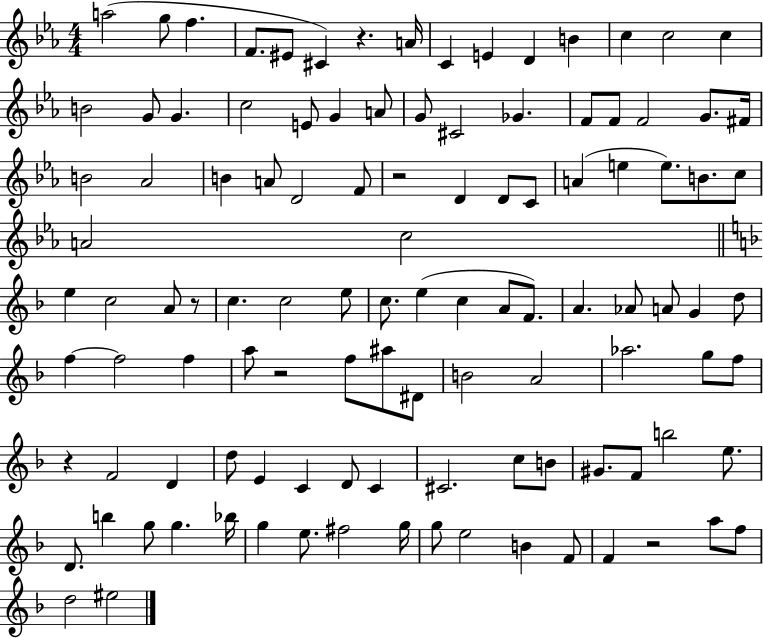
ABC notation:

X:1
T:
M:4/4
L:1/8
K:Eb
(=a4 g f3 | F3/2 ^E ^C2) z3 =A/2 | C2 =E2 D2 =B2 | c2 c4 c2 |
=B4 G G3 | c4 =E G2 =A | G ^C4 _G3 | F F F4 G3/2 ^F/2 |
=B4 A4 | =B2 =A D4 F | z4 D2 D C | (=A2 =e2 =e3/2) =B3/2 c |
=A4 c4 ||
K:Dm
e2 c4 A z | c3 c4 e | c3/2 (e2 c2 A F3/2) | A3 _A =A G2 d |
f2- f4 f2 | a z4 f ^a ^D | =B4 A4 | _a6 g f |
z2 F4 D2 | d E2 C2 D C2 | ^C6 =c =B | ^G3/2 F =b4 e3/2 |
D3/2 =b2 g g3 _b/2 | g2 e3/2 ^f4 g/2 | g e4 =B2 F | F2 z4 a f |
d4 ^e4 |]